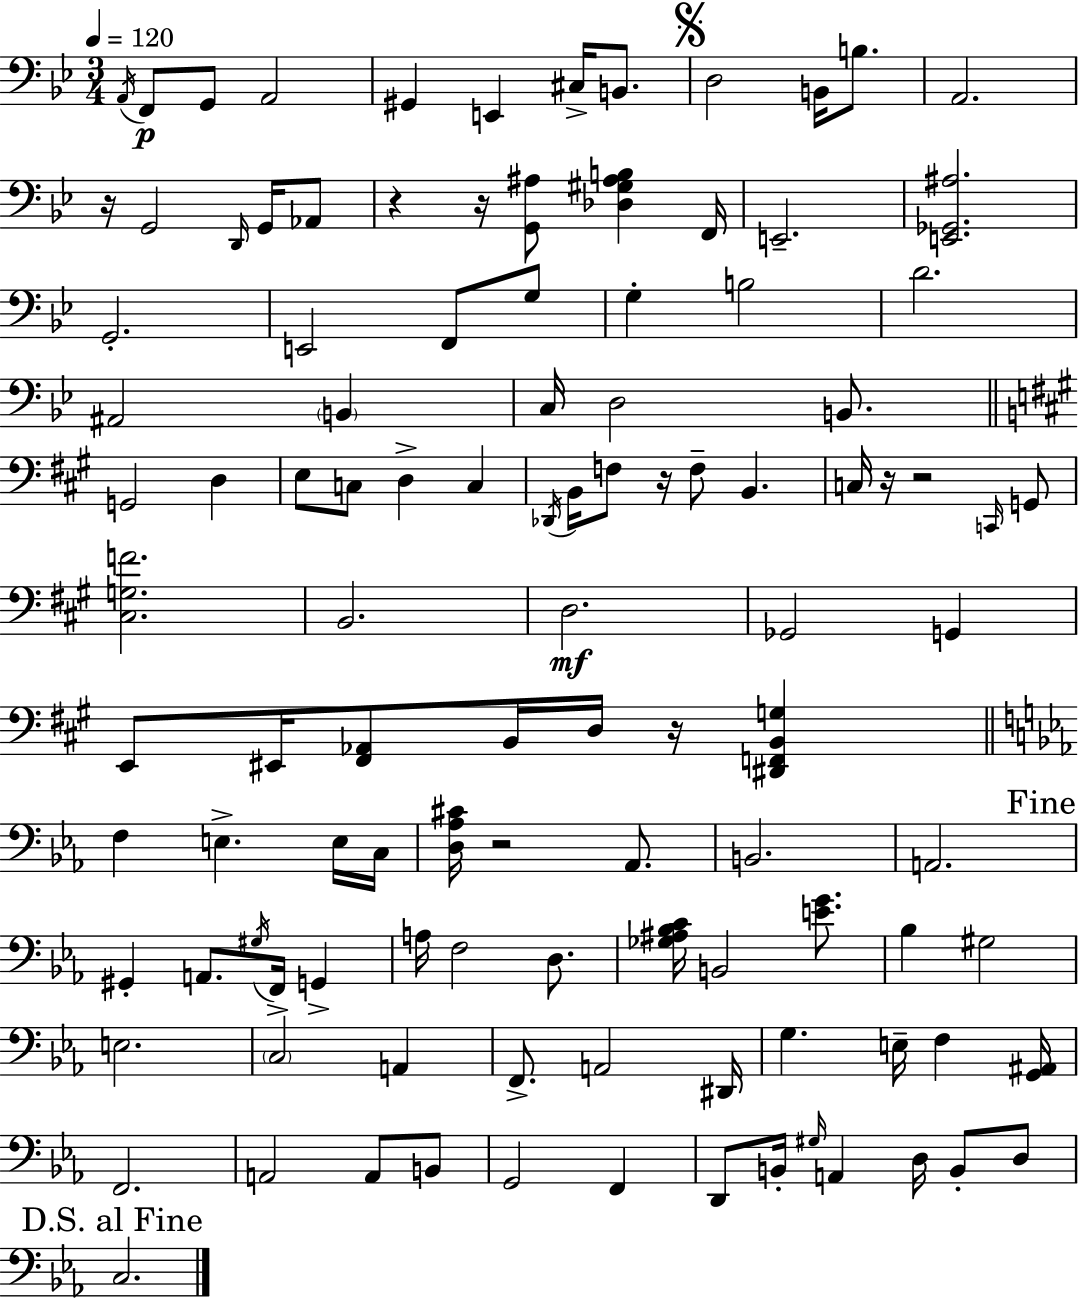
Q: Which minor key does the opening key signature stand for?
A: G minor